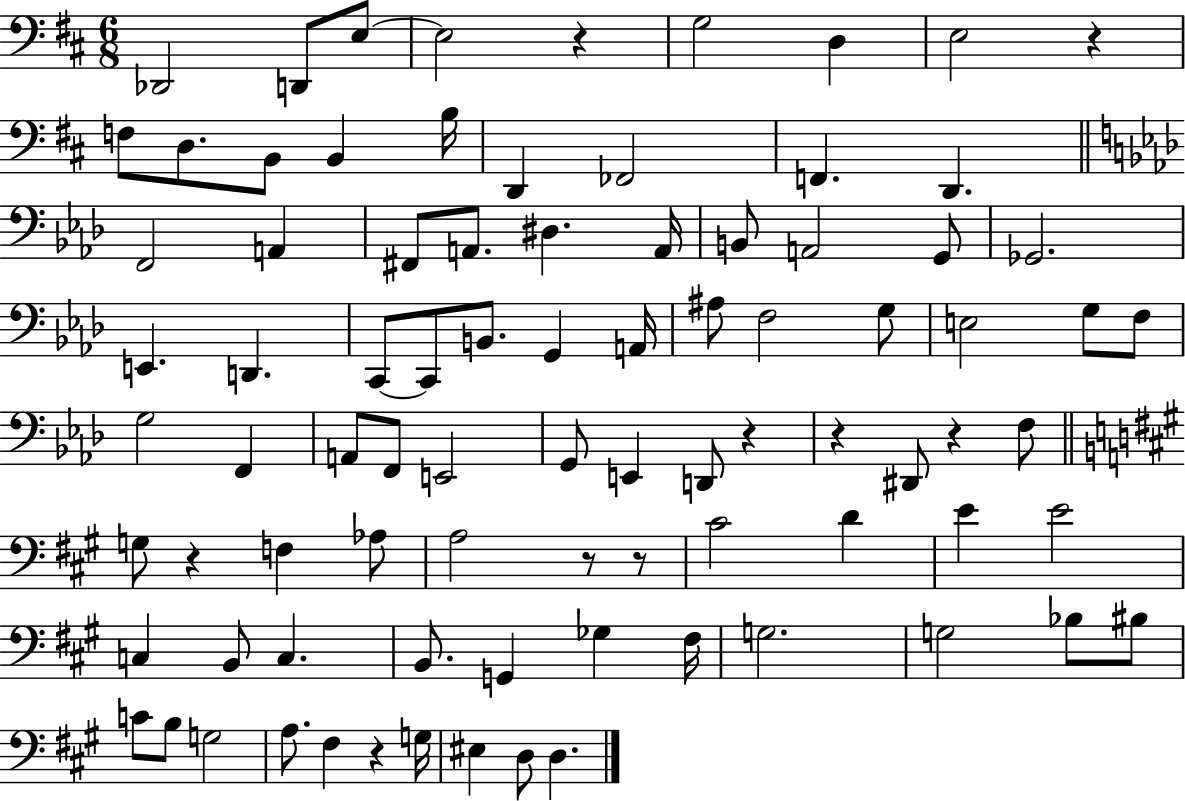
X:1
T:
M:6/8
L:1/8
K:D clef=bass
_D,,4 =D,, E,- | E,4 z2 | G,4 D,2 | E,4 z2 |
=F, D,3/2 B,, B,,2 B,/2 | D,,2 _F,,4 | =F,,3 D,,3 ||
K:Ab clef=bass
F,,4 =A,,2 | ^F,, =A,,3/2 ^D,3 =A,,/2 | =B,, =A,,4 G,, | _G,,6 |
=E,,3 =D,,3 | C,,- C,, =B,,3/2 G,,2 =A,,/2 | ^A, F,4 G, | =E,4 G, F, |
G,4 F,,2 | =A,, F,, =E,,4 | G,, =E,,2 =D,, z2 | z2 ^D,, z2 F, ||
K:A clef=bass
=G, z2 =F,2 _A, | A,4 z z | C4 D2 | E2 E4 |
=C,2 B,, =C,3 | B,,3/2 =G,,2 _G,2 F,/2 | =G,6 | =G,4 _B, ^B, |
=C B, =G,4 | A,3/2 F,2 z2 =G,/2 | ^E,2 D, D,3 |]